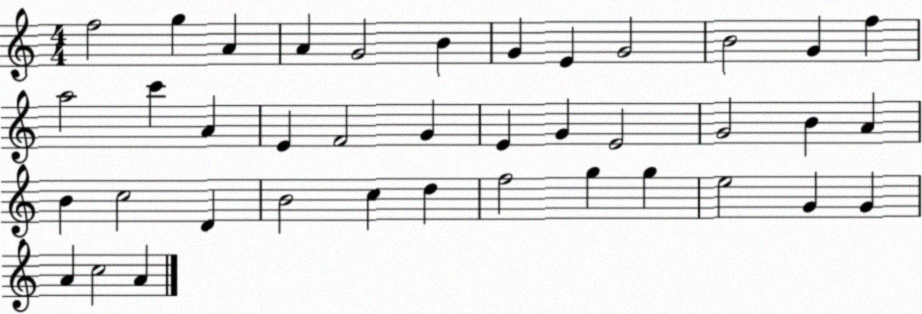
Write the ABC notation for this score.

X:1
T:
M:4/4
L:1/8
K:C
f4 g2 A2 | A2 G4 B2 | G2 E2 G4 | B4 G2 f2 |
a4 c'2 A2 | E2 F4 G2 | E2 G2 E4 | G4 B2 A2 |
B2 c4 D2 | B4 c2 d2 | f4 g2 g2 | e4 G2 G2 |
A2 c4 A2 |]